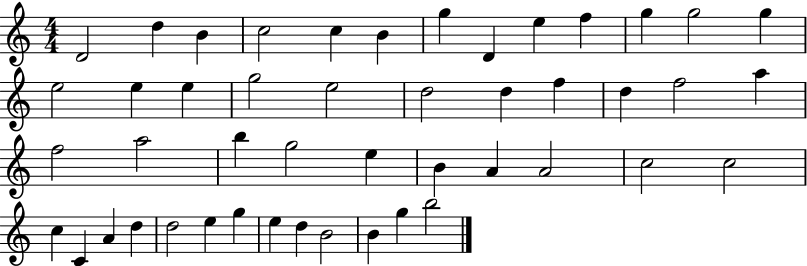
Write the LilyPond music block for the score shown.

{
  \clef treble
  \numericTimeSignature
  \time 4/4
  \key c \major
  d'2 d''4 b'4 | c''2 c''4 b'4 | g''4 d'4 e''4 f''4 | g''4 g''2 g''4 | \break e''2 e''4 e''4 | g''2 e''2 | d''2 d''4 f''4 | d''4 f''2 a''4 | \break f''2 a''2 | b''4 g''2 e''4 | b'4 a'4 a'2 | c''2 c''2 | \break c''4 c'4 a'4 d''4 | d''2 e''4 g''4 | e''4 d''4 b'2 | b'4 g''4 b''2 | \break \bar "|."
}